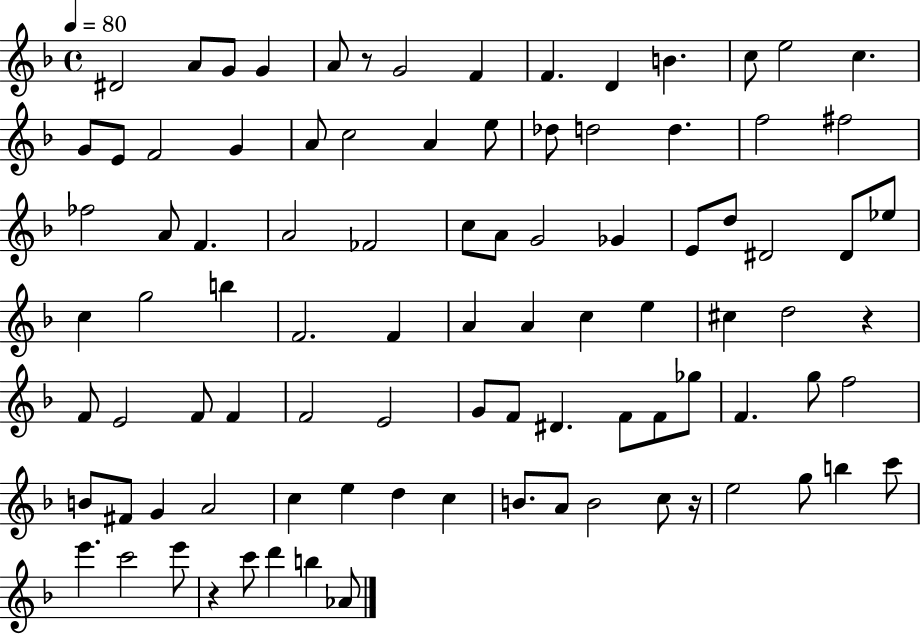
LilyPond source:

{
  \clef treble
  \time 4/4
  \defaultTimeSignature
  \key f \major
  \tempo 4 = 80
  dis'2 a'8 g'8 g'4 | a'8 r8 g'2 f'4 | f'4. d'4 b'4. | c''8 e''2 c''4. | \break g'8 e'8 f'2 g'4 | a'8 c''2 a'4 e''8 | des''8 d''2 d''4. | f''2 fis''2 | \break fes''2 a'8 f'4. | a'2 fes'2 | c''8 a'8 g'2 ges'4 | e'8 d''8 dis'2 dis'8 ees''8 | \break c''4 g''2 b''4 | f'2. f'4 | a'4 a'4 c''4 e''4 | cis''4 d''2 r4 | \break f'8 e'2 f'8 f'4 | f'2 e'2 | g'8 f'8 dis'4. f'8 f'8 ges''8 | f'4. g''8 f''2 | \break b'8 fis'8 g'4 a'2 | c''4 e''4 d''4 c''4 | b'8. a'8 b'2 c''8 r16 | e''2 g''8 b''4 c'''8 | \break e'''4. c'''2 e'''8 | r4 c'''8 d'''4 b''4 aes'8 | \bar "|."
}